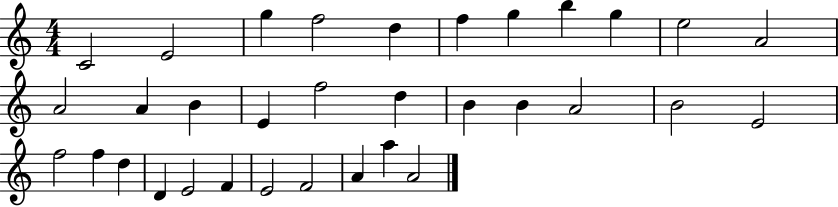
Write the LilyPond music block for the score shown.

{
  \clef treble
  \numericTimeSignature
  \time 4/4
  \key c \major
  c'2 e'2 | g''4 f''2 d''4 | f''4 g''4 b''4 g''4 | e''2 a'2 | \break a'2 a'4 b'4 | e'4 f''2 d''4 | b'4 b'4 a'2 | b'2 e'2 | \break f''2 f''4 d''4 | d'4 e'2 f'4 | e'2 f'2 | a'4 a''4 a'2 | \break \bar "|."
}